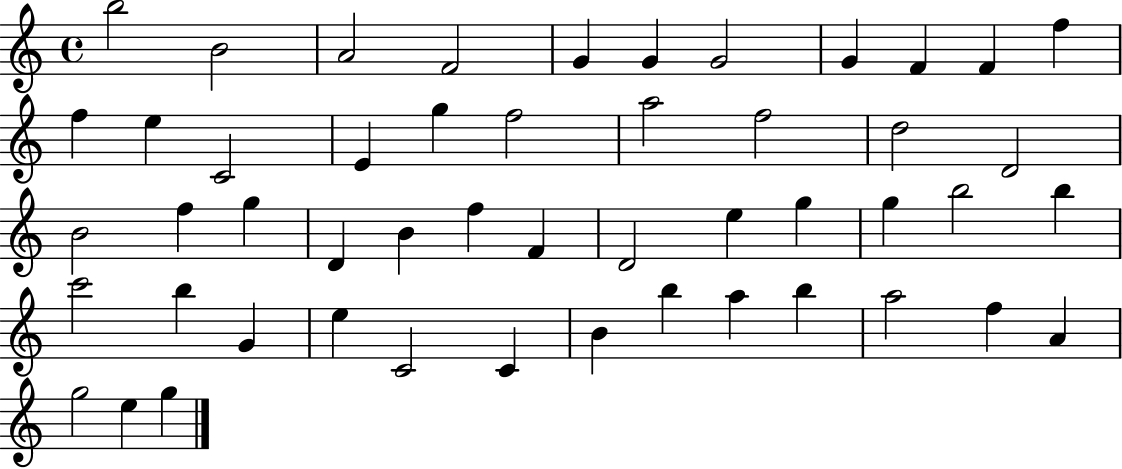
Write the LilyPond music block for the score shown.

{
  \clef treble
  \time 4/4
  \defaultTimeSignature
  \key c \major
  b''2 b'2 | a'2 f'2 | g'4 g'4 g'2 | g'4 f'4 f'4 f''4 | \break f''4 e''4 c'2 | e'4 g''4 f''2 | a''2 f''2 | d''2 d'2 | \break b'2 f''4 g''4 | d'4 b'4 f''4 f'4 | d'2 e''4 g''4 | g''4 b''2 b''4 | \break c'''2 b''4 g'4 | e''4 c'2 c'4 | b'4 b''4 a''4 b''4 | a''2 f''4 a'4 | \break g''2 e''4 g''4 | \bar "|."
}